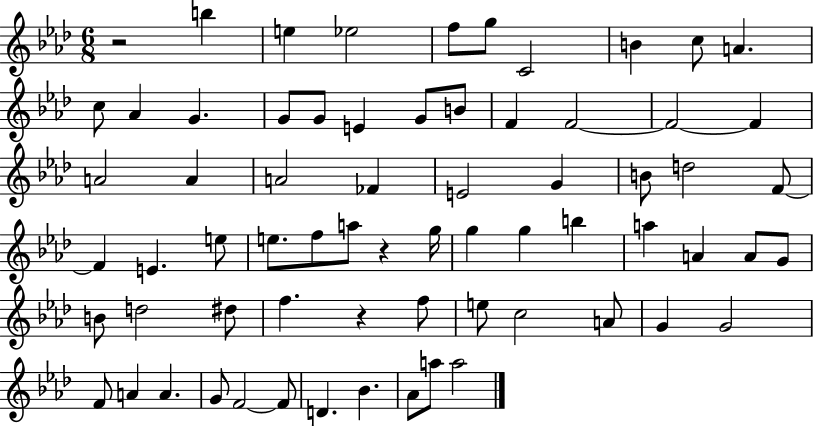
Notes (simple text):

R/h B5/q E5/q Eb5/h F5/e G5/e C4/h B4/q C5/e A4/q. C5/e Ab4/q G4/q. G4/e G4/e E4/q G4/e B4/e F4/q F4/h F4/h F4/q A4/h A4/q A4/h Fb4/q E4/h G4/q B4/e D5/h F4/e F4/q E4/q. E5/e E5/e. F5/e A5/e R/q G5/s G5/q G5/q B5/q A5/q A4/q A4/e G4/e B4/e D5/h D#5/e F5/q. R/q F5/e E5/e C5/h A4/e G4/q G4/h F4/e A4/q A4/q. G4/e F4/h F4/e D4/q. Bb4/q. Ab4/e A5/e A5/h